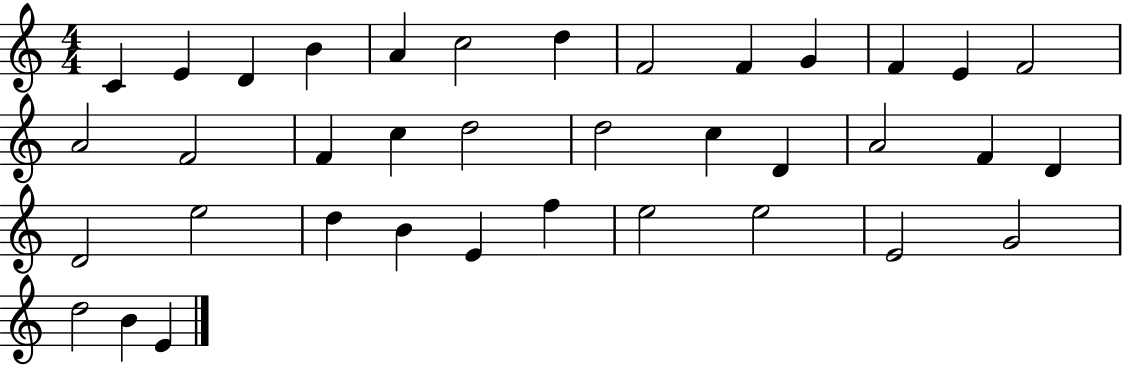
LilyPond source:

{
  \clef treble
  \numericTimeSignature
  \time 4/4
  \key c \major
  c'4 e'4 d'4 b'4 | a'4 c''2 d''4 | f'2 f'4 g'4 | f'4 e'4 f'2 | \break a'2 f'2 | f'4 c''4 d''2 | d''2 c''4 d'4 | a'2 f'4 d'4 | \break d'2 e''2 | d''4 b'4 e'4 f''4 | e''2 e''2 | e'2 g'2 | \break d''2 b'4 e'4 | \bar "|."
}